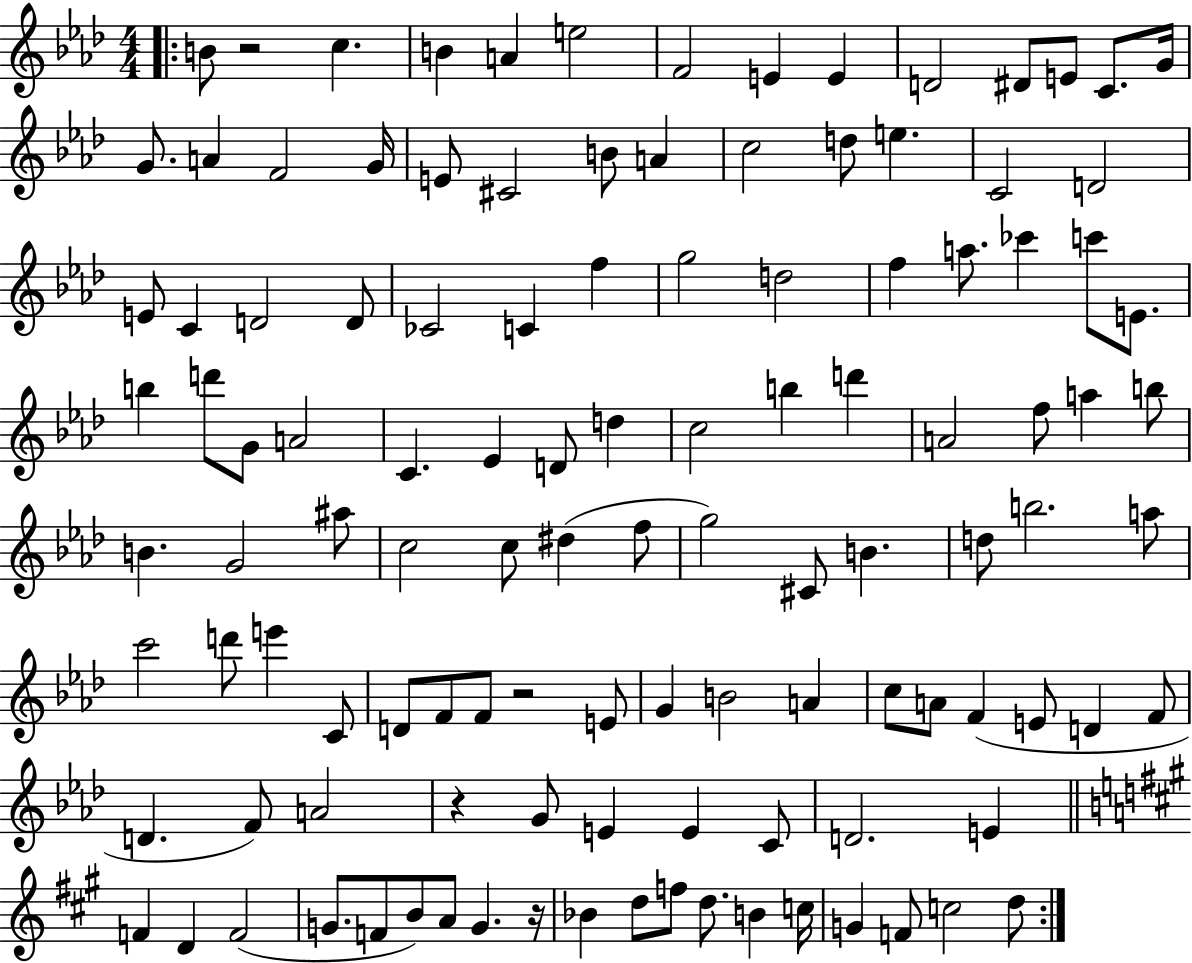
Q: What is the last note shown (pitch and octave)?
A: D5